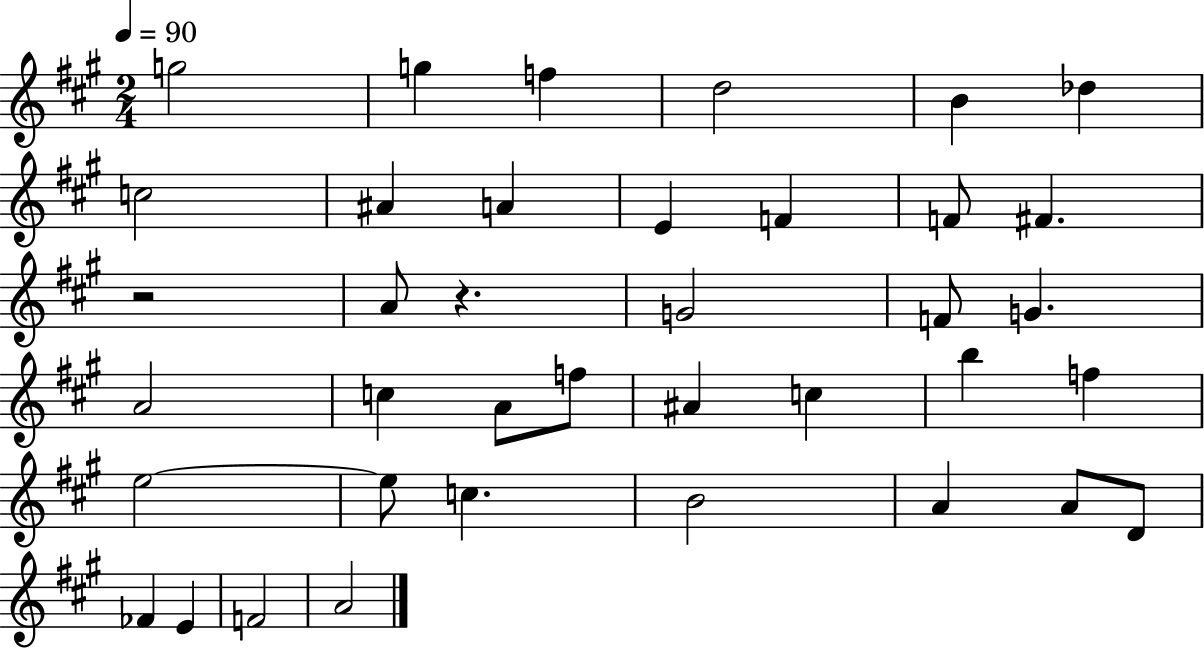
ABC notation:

X:1
T:
M:2/4
L:1/8
Q:1/4=90
K:A
=g4 | =g2 =f2 | d4 | B2 _d2 |
=c4 | ^A2 =A2 | E2 =F2 | =F ^F3 |
z4 | A z3 | =G4 | =F =G3 |
A4 | =c2 A =f | ^A2 =c2 | b2 =f2 |
e4- | e =c3 | B4 | A2 A D |
_F2 E2 | =F4 | A4 |]